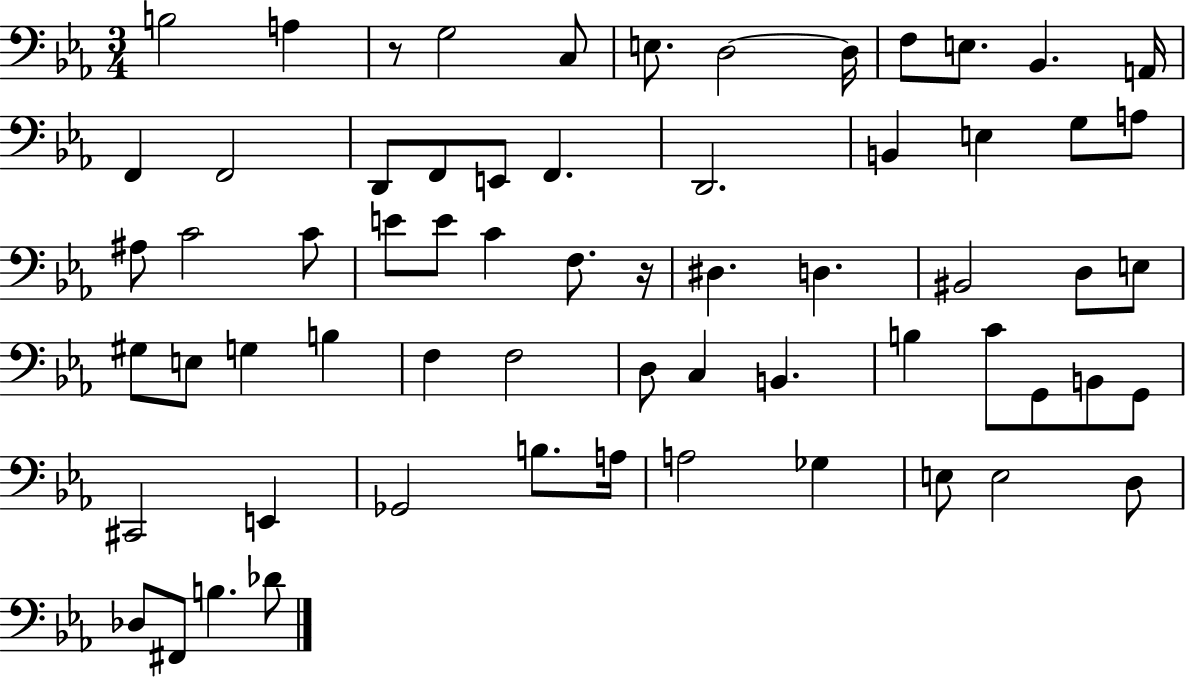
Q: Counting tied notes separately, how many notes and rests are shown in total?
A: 64